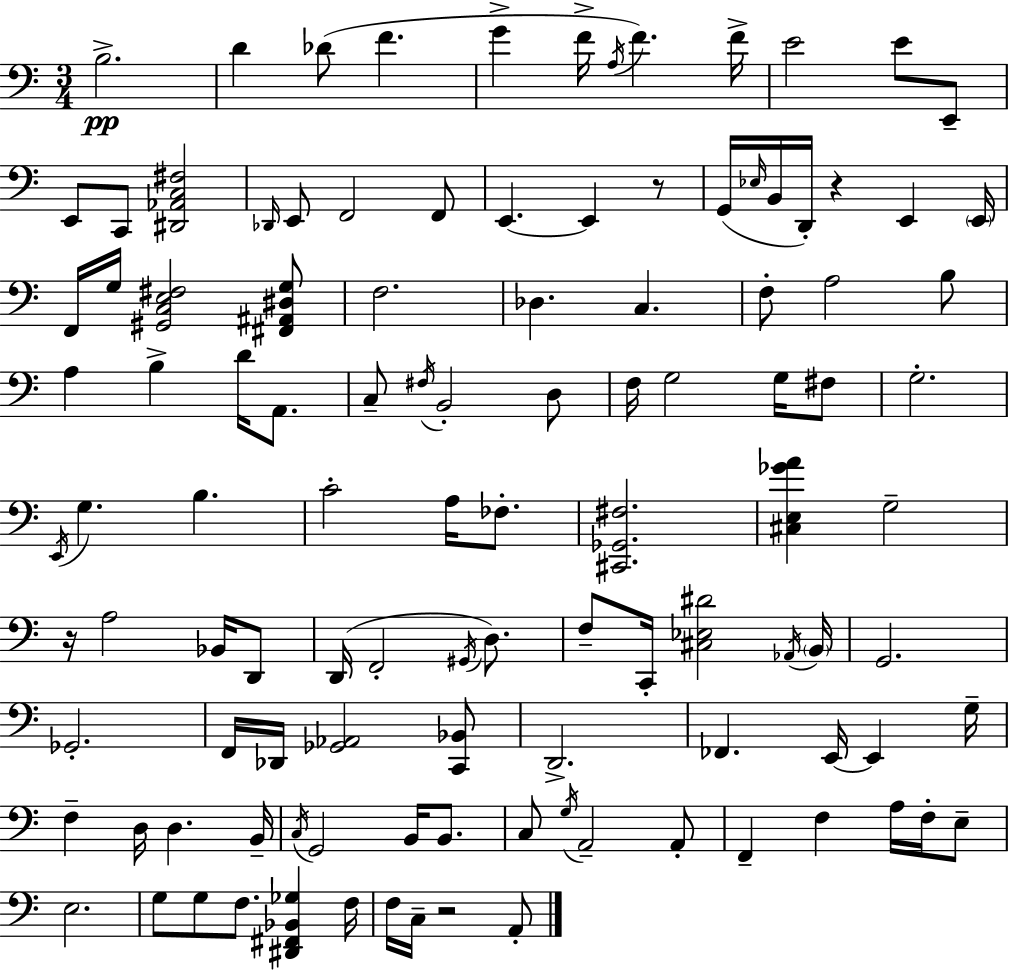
{
  \clef bass
  \numericTimeSignature
  \time 3/4
  \key a \minor
  b2.->\pp | d'4 des'8( f'4. | g'4-> f'16-> \acciaccatura { a16 }) f'4. f'16-> | e'2 e'8 e,8-- | \break e,8 c,8 <dis, aes, c fis>2 | \grace { des,16 } e,8 f,2 f,8 | e,4.~ e,4 r8 | g,16( \grace { ees16 } b,16 d,16-.) r4 e,4 \parenthesize e,16 | \break f,16 g16 <gis, c e fis>2 <fis, ais, dis g>8 | f2. | des4. c4. | f8-. a2 b8 | \break a4 b4-> d'16 a,8. | c8-- \acciaccatura { fis16 } b,2-. d8 | f16 g2 g16 fis8 | g2.-. | \break \acciaccatura { e,16 } g4. b4. | c'2-. a16 fes8.-. | <cis, ges, fis>2. | <cis e ges' a'>4 g2-- | \break r16 a2 bes,16 d,8 | d,16( f,2-. \acciaccatura { gis,16 } d8.) | f8-- c,16-. <cis ees dis'>2 \acciaccatura { aes,16 } \parenthesize b,16 | g,2. | \break ges,2.-. | f,16 des,16 <ges, aes,>2 <c, bes,>8 | d,2.-> | fes,4. e,16~ e,4 g16-- | \break f4-- d16 d4. b,16-- | \acciaccatura { c16 } g,2 b,16 b,8. | c8 \acciaccatura { g16 } a,2-- a,8-. | f,4-- f4 a16 f16-. e8-- | \break e2. | g8 g8 f8. <dis, fis, bes, ges>4 f16 | f16 c16-- r2 a,8-. | \bar "|."
}